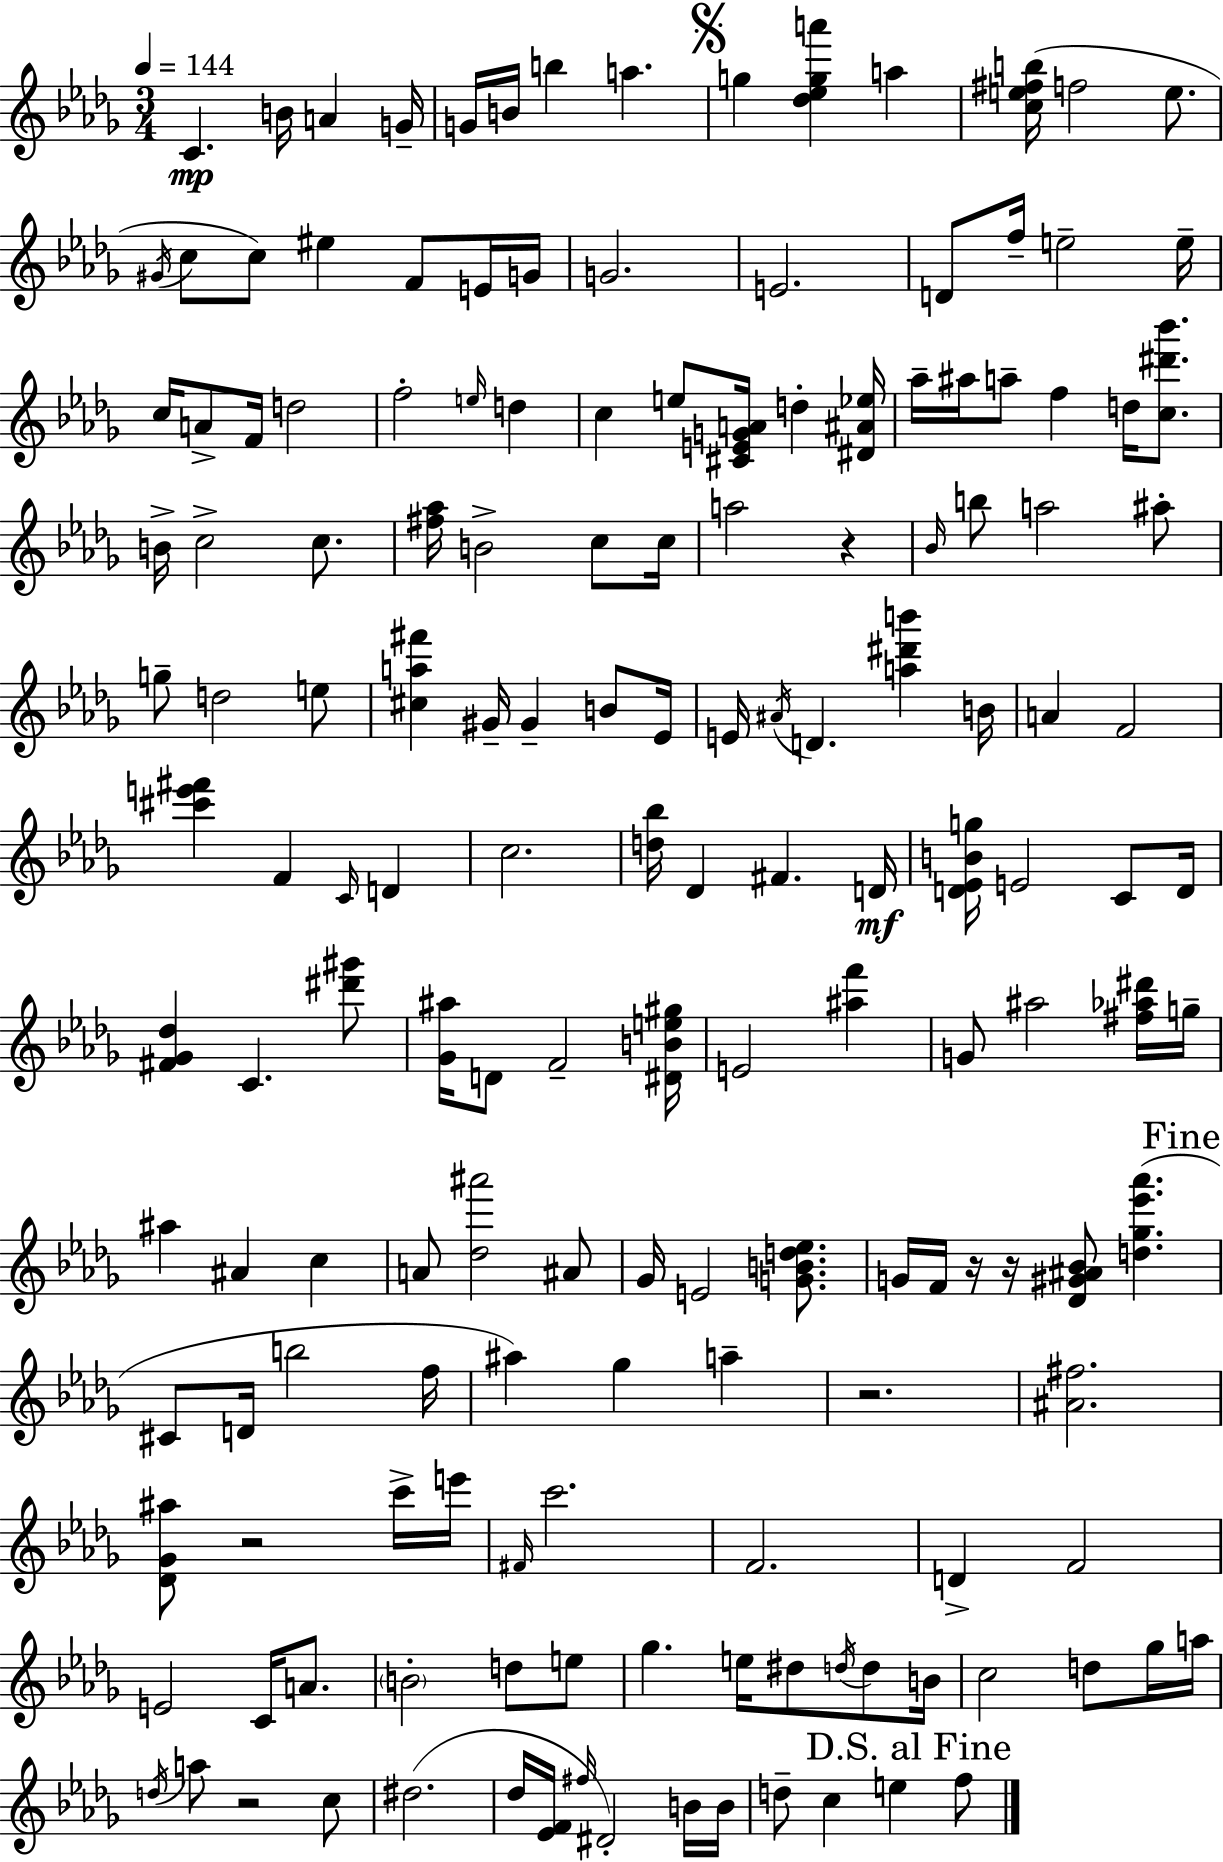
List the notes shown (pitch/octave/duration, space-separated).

C4/q. B4/s A4/q G4/s G4/s B4/s B5/q A5/q. G5/q [Db5,Eb5,G5,A6]/q A5/q [C5,E5,F#5,B5]/s F5/h E5/e. {G#4/s} C5/e C5/e E#5/q F4/e E4/s G4/s G4/h. E4/h. D4/e F5/s E5/h E5/s C5/s A4/e F4/s D5/h F5/h {E5/s} D5/q C5/q E5/e [C#4,E4,G4,A4]/s D5/q [D#4,A#4,Eb5]/s Ab5/s A#5/s A5/e F5/q D5/s [C5,D#6,Bb6]/e. B4/s C5/h C5/e. [F#5,Ab5]/s B4/h C5/e C5/s A5/h R/q {Bb4/s} B5/e A5/h A#5/e G5/e D5/h E5/e [C#5,A5,F#6]/q G#4/s G#4/q B4/e Eb4/s E4/s {A#4/s} D4/q. [A5,D#6,B6]/q B4/s A4/q F4/h [C#6,E6,F#6]/q F4/q {C4/s} D4/q C5/h. [D5,Bb5]/s Db4/q F#4/q. D4/s [D4,Eb4,B4,G5]/s E4/h C4/e D4/s [F#4,Gb4,Db5]/q C4/q. [D#6,G#6]/e [Gb4,A#5]/s D4/e F4/h [D#4,B4,E5,G#5]/s E4/h [A#5,F6]/q G4/e A#5/h [F#5,Ab5,D#6]/s G5/s A#5/q A#4/q C5/q A4/e [Db5,A#6]/h A#4/e Gb4/s E4/h [G4,B4,D5,Eb5]/e. G4/s F4/s R/s R/s [Db4,G#4,A#4,Bb4]/e [D5,Gb5,Eb6,Ab6]/q. C#4/e D4/s B5/h F5/s A#5/q Gb5/q A5/q R/h. [A#4,F#5]/h. [Db4,Gb4,A#5]/e R/h C6/s E6/s {F#4/s} C6/h. F4/h. D4/q F4/h E4/h C4/s A4/e. B4/h D5/e E5/e Gb5/q. E5/s D#5/e {D5/s} D5/e B4/s C5/h D5/e Gb5/s A5/s {D5/s} A5/e R/h C5/e D#5/h. Db5/s [Eb4,F4]/s {F#5/s} D#4/h B4/s B4/s D5/e C5/q E5/q F5/e